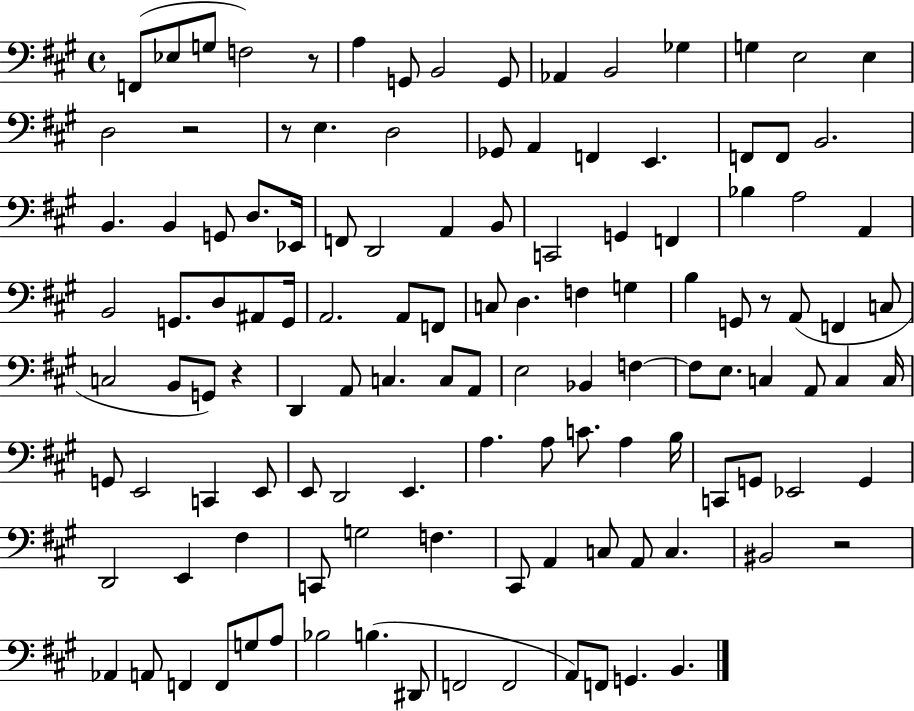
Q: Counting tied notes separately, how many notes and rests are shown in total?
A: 122